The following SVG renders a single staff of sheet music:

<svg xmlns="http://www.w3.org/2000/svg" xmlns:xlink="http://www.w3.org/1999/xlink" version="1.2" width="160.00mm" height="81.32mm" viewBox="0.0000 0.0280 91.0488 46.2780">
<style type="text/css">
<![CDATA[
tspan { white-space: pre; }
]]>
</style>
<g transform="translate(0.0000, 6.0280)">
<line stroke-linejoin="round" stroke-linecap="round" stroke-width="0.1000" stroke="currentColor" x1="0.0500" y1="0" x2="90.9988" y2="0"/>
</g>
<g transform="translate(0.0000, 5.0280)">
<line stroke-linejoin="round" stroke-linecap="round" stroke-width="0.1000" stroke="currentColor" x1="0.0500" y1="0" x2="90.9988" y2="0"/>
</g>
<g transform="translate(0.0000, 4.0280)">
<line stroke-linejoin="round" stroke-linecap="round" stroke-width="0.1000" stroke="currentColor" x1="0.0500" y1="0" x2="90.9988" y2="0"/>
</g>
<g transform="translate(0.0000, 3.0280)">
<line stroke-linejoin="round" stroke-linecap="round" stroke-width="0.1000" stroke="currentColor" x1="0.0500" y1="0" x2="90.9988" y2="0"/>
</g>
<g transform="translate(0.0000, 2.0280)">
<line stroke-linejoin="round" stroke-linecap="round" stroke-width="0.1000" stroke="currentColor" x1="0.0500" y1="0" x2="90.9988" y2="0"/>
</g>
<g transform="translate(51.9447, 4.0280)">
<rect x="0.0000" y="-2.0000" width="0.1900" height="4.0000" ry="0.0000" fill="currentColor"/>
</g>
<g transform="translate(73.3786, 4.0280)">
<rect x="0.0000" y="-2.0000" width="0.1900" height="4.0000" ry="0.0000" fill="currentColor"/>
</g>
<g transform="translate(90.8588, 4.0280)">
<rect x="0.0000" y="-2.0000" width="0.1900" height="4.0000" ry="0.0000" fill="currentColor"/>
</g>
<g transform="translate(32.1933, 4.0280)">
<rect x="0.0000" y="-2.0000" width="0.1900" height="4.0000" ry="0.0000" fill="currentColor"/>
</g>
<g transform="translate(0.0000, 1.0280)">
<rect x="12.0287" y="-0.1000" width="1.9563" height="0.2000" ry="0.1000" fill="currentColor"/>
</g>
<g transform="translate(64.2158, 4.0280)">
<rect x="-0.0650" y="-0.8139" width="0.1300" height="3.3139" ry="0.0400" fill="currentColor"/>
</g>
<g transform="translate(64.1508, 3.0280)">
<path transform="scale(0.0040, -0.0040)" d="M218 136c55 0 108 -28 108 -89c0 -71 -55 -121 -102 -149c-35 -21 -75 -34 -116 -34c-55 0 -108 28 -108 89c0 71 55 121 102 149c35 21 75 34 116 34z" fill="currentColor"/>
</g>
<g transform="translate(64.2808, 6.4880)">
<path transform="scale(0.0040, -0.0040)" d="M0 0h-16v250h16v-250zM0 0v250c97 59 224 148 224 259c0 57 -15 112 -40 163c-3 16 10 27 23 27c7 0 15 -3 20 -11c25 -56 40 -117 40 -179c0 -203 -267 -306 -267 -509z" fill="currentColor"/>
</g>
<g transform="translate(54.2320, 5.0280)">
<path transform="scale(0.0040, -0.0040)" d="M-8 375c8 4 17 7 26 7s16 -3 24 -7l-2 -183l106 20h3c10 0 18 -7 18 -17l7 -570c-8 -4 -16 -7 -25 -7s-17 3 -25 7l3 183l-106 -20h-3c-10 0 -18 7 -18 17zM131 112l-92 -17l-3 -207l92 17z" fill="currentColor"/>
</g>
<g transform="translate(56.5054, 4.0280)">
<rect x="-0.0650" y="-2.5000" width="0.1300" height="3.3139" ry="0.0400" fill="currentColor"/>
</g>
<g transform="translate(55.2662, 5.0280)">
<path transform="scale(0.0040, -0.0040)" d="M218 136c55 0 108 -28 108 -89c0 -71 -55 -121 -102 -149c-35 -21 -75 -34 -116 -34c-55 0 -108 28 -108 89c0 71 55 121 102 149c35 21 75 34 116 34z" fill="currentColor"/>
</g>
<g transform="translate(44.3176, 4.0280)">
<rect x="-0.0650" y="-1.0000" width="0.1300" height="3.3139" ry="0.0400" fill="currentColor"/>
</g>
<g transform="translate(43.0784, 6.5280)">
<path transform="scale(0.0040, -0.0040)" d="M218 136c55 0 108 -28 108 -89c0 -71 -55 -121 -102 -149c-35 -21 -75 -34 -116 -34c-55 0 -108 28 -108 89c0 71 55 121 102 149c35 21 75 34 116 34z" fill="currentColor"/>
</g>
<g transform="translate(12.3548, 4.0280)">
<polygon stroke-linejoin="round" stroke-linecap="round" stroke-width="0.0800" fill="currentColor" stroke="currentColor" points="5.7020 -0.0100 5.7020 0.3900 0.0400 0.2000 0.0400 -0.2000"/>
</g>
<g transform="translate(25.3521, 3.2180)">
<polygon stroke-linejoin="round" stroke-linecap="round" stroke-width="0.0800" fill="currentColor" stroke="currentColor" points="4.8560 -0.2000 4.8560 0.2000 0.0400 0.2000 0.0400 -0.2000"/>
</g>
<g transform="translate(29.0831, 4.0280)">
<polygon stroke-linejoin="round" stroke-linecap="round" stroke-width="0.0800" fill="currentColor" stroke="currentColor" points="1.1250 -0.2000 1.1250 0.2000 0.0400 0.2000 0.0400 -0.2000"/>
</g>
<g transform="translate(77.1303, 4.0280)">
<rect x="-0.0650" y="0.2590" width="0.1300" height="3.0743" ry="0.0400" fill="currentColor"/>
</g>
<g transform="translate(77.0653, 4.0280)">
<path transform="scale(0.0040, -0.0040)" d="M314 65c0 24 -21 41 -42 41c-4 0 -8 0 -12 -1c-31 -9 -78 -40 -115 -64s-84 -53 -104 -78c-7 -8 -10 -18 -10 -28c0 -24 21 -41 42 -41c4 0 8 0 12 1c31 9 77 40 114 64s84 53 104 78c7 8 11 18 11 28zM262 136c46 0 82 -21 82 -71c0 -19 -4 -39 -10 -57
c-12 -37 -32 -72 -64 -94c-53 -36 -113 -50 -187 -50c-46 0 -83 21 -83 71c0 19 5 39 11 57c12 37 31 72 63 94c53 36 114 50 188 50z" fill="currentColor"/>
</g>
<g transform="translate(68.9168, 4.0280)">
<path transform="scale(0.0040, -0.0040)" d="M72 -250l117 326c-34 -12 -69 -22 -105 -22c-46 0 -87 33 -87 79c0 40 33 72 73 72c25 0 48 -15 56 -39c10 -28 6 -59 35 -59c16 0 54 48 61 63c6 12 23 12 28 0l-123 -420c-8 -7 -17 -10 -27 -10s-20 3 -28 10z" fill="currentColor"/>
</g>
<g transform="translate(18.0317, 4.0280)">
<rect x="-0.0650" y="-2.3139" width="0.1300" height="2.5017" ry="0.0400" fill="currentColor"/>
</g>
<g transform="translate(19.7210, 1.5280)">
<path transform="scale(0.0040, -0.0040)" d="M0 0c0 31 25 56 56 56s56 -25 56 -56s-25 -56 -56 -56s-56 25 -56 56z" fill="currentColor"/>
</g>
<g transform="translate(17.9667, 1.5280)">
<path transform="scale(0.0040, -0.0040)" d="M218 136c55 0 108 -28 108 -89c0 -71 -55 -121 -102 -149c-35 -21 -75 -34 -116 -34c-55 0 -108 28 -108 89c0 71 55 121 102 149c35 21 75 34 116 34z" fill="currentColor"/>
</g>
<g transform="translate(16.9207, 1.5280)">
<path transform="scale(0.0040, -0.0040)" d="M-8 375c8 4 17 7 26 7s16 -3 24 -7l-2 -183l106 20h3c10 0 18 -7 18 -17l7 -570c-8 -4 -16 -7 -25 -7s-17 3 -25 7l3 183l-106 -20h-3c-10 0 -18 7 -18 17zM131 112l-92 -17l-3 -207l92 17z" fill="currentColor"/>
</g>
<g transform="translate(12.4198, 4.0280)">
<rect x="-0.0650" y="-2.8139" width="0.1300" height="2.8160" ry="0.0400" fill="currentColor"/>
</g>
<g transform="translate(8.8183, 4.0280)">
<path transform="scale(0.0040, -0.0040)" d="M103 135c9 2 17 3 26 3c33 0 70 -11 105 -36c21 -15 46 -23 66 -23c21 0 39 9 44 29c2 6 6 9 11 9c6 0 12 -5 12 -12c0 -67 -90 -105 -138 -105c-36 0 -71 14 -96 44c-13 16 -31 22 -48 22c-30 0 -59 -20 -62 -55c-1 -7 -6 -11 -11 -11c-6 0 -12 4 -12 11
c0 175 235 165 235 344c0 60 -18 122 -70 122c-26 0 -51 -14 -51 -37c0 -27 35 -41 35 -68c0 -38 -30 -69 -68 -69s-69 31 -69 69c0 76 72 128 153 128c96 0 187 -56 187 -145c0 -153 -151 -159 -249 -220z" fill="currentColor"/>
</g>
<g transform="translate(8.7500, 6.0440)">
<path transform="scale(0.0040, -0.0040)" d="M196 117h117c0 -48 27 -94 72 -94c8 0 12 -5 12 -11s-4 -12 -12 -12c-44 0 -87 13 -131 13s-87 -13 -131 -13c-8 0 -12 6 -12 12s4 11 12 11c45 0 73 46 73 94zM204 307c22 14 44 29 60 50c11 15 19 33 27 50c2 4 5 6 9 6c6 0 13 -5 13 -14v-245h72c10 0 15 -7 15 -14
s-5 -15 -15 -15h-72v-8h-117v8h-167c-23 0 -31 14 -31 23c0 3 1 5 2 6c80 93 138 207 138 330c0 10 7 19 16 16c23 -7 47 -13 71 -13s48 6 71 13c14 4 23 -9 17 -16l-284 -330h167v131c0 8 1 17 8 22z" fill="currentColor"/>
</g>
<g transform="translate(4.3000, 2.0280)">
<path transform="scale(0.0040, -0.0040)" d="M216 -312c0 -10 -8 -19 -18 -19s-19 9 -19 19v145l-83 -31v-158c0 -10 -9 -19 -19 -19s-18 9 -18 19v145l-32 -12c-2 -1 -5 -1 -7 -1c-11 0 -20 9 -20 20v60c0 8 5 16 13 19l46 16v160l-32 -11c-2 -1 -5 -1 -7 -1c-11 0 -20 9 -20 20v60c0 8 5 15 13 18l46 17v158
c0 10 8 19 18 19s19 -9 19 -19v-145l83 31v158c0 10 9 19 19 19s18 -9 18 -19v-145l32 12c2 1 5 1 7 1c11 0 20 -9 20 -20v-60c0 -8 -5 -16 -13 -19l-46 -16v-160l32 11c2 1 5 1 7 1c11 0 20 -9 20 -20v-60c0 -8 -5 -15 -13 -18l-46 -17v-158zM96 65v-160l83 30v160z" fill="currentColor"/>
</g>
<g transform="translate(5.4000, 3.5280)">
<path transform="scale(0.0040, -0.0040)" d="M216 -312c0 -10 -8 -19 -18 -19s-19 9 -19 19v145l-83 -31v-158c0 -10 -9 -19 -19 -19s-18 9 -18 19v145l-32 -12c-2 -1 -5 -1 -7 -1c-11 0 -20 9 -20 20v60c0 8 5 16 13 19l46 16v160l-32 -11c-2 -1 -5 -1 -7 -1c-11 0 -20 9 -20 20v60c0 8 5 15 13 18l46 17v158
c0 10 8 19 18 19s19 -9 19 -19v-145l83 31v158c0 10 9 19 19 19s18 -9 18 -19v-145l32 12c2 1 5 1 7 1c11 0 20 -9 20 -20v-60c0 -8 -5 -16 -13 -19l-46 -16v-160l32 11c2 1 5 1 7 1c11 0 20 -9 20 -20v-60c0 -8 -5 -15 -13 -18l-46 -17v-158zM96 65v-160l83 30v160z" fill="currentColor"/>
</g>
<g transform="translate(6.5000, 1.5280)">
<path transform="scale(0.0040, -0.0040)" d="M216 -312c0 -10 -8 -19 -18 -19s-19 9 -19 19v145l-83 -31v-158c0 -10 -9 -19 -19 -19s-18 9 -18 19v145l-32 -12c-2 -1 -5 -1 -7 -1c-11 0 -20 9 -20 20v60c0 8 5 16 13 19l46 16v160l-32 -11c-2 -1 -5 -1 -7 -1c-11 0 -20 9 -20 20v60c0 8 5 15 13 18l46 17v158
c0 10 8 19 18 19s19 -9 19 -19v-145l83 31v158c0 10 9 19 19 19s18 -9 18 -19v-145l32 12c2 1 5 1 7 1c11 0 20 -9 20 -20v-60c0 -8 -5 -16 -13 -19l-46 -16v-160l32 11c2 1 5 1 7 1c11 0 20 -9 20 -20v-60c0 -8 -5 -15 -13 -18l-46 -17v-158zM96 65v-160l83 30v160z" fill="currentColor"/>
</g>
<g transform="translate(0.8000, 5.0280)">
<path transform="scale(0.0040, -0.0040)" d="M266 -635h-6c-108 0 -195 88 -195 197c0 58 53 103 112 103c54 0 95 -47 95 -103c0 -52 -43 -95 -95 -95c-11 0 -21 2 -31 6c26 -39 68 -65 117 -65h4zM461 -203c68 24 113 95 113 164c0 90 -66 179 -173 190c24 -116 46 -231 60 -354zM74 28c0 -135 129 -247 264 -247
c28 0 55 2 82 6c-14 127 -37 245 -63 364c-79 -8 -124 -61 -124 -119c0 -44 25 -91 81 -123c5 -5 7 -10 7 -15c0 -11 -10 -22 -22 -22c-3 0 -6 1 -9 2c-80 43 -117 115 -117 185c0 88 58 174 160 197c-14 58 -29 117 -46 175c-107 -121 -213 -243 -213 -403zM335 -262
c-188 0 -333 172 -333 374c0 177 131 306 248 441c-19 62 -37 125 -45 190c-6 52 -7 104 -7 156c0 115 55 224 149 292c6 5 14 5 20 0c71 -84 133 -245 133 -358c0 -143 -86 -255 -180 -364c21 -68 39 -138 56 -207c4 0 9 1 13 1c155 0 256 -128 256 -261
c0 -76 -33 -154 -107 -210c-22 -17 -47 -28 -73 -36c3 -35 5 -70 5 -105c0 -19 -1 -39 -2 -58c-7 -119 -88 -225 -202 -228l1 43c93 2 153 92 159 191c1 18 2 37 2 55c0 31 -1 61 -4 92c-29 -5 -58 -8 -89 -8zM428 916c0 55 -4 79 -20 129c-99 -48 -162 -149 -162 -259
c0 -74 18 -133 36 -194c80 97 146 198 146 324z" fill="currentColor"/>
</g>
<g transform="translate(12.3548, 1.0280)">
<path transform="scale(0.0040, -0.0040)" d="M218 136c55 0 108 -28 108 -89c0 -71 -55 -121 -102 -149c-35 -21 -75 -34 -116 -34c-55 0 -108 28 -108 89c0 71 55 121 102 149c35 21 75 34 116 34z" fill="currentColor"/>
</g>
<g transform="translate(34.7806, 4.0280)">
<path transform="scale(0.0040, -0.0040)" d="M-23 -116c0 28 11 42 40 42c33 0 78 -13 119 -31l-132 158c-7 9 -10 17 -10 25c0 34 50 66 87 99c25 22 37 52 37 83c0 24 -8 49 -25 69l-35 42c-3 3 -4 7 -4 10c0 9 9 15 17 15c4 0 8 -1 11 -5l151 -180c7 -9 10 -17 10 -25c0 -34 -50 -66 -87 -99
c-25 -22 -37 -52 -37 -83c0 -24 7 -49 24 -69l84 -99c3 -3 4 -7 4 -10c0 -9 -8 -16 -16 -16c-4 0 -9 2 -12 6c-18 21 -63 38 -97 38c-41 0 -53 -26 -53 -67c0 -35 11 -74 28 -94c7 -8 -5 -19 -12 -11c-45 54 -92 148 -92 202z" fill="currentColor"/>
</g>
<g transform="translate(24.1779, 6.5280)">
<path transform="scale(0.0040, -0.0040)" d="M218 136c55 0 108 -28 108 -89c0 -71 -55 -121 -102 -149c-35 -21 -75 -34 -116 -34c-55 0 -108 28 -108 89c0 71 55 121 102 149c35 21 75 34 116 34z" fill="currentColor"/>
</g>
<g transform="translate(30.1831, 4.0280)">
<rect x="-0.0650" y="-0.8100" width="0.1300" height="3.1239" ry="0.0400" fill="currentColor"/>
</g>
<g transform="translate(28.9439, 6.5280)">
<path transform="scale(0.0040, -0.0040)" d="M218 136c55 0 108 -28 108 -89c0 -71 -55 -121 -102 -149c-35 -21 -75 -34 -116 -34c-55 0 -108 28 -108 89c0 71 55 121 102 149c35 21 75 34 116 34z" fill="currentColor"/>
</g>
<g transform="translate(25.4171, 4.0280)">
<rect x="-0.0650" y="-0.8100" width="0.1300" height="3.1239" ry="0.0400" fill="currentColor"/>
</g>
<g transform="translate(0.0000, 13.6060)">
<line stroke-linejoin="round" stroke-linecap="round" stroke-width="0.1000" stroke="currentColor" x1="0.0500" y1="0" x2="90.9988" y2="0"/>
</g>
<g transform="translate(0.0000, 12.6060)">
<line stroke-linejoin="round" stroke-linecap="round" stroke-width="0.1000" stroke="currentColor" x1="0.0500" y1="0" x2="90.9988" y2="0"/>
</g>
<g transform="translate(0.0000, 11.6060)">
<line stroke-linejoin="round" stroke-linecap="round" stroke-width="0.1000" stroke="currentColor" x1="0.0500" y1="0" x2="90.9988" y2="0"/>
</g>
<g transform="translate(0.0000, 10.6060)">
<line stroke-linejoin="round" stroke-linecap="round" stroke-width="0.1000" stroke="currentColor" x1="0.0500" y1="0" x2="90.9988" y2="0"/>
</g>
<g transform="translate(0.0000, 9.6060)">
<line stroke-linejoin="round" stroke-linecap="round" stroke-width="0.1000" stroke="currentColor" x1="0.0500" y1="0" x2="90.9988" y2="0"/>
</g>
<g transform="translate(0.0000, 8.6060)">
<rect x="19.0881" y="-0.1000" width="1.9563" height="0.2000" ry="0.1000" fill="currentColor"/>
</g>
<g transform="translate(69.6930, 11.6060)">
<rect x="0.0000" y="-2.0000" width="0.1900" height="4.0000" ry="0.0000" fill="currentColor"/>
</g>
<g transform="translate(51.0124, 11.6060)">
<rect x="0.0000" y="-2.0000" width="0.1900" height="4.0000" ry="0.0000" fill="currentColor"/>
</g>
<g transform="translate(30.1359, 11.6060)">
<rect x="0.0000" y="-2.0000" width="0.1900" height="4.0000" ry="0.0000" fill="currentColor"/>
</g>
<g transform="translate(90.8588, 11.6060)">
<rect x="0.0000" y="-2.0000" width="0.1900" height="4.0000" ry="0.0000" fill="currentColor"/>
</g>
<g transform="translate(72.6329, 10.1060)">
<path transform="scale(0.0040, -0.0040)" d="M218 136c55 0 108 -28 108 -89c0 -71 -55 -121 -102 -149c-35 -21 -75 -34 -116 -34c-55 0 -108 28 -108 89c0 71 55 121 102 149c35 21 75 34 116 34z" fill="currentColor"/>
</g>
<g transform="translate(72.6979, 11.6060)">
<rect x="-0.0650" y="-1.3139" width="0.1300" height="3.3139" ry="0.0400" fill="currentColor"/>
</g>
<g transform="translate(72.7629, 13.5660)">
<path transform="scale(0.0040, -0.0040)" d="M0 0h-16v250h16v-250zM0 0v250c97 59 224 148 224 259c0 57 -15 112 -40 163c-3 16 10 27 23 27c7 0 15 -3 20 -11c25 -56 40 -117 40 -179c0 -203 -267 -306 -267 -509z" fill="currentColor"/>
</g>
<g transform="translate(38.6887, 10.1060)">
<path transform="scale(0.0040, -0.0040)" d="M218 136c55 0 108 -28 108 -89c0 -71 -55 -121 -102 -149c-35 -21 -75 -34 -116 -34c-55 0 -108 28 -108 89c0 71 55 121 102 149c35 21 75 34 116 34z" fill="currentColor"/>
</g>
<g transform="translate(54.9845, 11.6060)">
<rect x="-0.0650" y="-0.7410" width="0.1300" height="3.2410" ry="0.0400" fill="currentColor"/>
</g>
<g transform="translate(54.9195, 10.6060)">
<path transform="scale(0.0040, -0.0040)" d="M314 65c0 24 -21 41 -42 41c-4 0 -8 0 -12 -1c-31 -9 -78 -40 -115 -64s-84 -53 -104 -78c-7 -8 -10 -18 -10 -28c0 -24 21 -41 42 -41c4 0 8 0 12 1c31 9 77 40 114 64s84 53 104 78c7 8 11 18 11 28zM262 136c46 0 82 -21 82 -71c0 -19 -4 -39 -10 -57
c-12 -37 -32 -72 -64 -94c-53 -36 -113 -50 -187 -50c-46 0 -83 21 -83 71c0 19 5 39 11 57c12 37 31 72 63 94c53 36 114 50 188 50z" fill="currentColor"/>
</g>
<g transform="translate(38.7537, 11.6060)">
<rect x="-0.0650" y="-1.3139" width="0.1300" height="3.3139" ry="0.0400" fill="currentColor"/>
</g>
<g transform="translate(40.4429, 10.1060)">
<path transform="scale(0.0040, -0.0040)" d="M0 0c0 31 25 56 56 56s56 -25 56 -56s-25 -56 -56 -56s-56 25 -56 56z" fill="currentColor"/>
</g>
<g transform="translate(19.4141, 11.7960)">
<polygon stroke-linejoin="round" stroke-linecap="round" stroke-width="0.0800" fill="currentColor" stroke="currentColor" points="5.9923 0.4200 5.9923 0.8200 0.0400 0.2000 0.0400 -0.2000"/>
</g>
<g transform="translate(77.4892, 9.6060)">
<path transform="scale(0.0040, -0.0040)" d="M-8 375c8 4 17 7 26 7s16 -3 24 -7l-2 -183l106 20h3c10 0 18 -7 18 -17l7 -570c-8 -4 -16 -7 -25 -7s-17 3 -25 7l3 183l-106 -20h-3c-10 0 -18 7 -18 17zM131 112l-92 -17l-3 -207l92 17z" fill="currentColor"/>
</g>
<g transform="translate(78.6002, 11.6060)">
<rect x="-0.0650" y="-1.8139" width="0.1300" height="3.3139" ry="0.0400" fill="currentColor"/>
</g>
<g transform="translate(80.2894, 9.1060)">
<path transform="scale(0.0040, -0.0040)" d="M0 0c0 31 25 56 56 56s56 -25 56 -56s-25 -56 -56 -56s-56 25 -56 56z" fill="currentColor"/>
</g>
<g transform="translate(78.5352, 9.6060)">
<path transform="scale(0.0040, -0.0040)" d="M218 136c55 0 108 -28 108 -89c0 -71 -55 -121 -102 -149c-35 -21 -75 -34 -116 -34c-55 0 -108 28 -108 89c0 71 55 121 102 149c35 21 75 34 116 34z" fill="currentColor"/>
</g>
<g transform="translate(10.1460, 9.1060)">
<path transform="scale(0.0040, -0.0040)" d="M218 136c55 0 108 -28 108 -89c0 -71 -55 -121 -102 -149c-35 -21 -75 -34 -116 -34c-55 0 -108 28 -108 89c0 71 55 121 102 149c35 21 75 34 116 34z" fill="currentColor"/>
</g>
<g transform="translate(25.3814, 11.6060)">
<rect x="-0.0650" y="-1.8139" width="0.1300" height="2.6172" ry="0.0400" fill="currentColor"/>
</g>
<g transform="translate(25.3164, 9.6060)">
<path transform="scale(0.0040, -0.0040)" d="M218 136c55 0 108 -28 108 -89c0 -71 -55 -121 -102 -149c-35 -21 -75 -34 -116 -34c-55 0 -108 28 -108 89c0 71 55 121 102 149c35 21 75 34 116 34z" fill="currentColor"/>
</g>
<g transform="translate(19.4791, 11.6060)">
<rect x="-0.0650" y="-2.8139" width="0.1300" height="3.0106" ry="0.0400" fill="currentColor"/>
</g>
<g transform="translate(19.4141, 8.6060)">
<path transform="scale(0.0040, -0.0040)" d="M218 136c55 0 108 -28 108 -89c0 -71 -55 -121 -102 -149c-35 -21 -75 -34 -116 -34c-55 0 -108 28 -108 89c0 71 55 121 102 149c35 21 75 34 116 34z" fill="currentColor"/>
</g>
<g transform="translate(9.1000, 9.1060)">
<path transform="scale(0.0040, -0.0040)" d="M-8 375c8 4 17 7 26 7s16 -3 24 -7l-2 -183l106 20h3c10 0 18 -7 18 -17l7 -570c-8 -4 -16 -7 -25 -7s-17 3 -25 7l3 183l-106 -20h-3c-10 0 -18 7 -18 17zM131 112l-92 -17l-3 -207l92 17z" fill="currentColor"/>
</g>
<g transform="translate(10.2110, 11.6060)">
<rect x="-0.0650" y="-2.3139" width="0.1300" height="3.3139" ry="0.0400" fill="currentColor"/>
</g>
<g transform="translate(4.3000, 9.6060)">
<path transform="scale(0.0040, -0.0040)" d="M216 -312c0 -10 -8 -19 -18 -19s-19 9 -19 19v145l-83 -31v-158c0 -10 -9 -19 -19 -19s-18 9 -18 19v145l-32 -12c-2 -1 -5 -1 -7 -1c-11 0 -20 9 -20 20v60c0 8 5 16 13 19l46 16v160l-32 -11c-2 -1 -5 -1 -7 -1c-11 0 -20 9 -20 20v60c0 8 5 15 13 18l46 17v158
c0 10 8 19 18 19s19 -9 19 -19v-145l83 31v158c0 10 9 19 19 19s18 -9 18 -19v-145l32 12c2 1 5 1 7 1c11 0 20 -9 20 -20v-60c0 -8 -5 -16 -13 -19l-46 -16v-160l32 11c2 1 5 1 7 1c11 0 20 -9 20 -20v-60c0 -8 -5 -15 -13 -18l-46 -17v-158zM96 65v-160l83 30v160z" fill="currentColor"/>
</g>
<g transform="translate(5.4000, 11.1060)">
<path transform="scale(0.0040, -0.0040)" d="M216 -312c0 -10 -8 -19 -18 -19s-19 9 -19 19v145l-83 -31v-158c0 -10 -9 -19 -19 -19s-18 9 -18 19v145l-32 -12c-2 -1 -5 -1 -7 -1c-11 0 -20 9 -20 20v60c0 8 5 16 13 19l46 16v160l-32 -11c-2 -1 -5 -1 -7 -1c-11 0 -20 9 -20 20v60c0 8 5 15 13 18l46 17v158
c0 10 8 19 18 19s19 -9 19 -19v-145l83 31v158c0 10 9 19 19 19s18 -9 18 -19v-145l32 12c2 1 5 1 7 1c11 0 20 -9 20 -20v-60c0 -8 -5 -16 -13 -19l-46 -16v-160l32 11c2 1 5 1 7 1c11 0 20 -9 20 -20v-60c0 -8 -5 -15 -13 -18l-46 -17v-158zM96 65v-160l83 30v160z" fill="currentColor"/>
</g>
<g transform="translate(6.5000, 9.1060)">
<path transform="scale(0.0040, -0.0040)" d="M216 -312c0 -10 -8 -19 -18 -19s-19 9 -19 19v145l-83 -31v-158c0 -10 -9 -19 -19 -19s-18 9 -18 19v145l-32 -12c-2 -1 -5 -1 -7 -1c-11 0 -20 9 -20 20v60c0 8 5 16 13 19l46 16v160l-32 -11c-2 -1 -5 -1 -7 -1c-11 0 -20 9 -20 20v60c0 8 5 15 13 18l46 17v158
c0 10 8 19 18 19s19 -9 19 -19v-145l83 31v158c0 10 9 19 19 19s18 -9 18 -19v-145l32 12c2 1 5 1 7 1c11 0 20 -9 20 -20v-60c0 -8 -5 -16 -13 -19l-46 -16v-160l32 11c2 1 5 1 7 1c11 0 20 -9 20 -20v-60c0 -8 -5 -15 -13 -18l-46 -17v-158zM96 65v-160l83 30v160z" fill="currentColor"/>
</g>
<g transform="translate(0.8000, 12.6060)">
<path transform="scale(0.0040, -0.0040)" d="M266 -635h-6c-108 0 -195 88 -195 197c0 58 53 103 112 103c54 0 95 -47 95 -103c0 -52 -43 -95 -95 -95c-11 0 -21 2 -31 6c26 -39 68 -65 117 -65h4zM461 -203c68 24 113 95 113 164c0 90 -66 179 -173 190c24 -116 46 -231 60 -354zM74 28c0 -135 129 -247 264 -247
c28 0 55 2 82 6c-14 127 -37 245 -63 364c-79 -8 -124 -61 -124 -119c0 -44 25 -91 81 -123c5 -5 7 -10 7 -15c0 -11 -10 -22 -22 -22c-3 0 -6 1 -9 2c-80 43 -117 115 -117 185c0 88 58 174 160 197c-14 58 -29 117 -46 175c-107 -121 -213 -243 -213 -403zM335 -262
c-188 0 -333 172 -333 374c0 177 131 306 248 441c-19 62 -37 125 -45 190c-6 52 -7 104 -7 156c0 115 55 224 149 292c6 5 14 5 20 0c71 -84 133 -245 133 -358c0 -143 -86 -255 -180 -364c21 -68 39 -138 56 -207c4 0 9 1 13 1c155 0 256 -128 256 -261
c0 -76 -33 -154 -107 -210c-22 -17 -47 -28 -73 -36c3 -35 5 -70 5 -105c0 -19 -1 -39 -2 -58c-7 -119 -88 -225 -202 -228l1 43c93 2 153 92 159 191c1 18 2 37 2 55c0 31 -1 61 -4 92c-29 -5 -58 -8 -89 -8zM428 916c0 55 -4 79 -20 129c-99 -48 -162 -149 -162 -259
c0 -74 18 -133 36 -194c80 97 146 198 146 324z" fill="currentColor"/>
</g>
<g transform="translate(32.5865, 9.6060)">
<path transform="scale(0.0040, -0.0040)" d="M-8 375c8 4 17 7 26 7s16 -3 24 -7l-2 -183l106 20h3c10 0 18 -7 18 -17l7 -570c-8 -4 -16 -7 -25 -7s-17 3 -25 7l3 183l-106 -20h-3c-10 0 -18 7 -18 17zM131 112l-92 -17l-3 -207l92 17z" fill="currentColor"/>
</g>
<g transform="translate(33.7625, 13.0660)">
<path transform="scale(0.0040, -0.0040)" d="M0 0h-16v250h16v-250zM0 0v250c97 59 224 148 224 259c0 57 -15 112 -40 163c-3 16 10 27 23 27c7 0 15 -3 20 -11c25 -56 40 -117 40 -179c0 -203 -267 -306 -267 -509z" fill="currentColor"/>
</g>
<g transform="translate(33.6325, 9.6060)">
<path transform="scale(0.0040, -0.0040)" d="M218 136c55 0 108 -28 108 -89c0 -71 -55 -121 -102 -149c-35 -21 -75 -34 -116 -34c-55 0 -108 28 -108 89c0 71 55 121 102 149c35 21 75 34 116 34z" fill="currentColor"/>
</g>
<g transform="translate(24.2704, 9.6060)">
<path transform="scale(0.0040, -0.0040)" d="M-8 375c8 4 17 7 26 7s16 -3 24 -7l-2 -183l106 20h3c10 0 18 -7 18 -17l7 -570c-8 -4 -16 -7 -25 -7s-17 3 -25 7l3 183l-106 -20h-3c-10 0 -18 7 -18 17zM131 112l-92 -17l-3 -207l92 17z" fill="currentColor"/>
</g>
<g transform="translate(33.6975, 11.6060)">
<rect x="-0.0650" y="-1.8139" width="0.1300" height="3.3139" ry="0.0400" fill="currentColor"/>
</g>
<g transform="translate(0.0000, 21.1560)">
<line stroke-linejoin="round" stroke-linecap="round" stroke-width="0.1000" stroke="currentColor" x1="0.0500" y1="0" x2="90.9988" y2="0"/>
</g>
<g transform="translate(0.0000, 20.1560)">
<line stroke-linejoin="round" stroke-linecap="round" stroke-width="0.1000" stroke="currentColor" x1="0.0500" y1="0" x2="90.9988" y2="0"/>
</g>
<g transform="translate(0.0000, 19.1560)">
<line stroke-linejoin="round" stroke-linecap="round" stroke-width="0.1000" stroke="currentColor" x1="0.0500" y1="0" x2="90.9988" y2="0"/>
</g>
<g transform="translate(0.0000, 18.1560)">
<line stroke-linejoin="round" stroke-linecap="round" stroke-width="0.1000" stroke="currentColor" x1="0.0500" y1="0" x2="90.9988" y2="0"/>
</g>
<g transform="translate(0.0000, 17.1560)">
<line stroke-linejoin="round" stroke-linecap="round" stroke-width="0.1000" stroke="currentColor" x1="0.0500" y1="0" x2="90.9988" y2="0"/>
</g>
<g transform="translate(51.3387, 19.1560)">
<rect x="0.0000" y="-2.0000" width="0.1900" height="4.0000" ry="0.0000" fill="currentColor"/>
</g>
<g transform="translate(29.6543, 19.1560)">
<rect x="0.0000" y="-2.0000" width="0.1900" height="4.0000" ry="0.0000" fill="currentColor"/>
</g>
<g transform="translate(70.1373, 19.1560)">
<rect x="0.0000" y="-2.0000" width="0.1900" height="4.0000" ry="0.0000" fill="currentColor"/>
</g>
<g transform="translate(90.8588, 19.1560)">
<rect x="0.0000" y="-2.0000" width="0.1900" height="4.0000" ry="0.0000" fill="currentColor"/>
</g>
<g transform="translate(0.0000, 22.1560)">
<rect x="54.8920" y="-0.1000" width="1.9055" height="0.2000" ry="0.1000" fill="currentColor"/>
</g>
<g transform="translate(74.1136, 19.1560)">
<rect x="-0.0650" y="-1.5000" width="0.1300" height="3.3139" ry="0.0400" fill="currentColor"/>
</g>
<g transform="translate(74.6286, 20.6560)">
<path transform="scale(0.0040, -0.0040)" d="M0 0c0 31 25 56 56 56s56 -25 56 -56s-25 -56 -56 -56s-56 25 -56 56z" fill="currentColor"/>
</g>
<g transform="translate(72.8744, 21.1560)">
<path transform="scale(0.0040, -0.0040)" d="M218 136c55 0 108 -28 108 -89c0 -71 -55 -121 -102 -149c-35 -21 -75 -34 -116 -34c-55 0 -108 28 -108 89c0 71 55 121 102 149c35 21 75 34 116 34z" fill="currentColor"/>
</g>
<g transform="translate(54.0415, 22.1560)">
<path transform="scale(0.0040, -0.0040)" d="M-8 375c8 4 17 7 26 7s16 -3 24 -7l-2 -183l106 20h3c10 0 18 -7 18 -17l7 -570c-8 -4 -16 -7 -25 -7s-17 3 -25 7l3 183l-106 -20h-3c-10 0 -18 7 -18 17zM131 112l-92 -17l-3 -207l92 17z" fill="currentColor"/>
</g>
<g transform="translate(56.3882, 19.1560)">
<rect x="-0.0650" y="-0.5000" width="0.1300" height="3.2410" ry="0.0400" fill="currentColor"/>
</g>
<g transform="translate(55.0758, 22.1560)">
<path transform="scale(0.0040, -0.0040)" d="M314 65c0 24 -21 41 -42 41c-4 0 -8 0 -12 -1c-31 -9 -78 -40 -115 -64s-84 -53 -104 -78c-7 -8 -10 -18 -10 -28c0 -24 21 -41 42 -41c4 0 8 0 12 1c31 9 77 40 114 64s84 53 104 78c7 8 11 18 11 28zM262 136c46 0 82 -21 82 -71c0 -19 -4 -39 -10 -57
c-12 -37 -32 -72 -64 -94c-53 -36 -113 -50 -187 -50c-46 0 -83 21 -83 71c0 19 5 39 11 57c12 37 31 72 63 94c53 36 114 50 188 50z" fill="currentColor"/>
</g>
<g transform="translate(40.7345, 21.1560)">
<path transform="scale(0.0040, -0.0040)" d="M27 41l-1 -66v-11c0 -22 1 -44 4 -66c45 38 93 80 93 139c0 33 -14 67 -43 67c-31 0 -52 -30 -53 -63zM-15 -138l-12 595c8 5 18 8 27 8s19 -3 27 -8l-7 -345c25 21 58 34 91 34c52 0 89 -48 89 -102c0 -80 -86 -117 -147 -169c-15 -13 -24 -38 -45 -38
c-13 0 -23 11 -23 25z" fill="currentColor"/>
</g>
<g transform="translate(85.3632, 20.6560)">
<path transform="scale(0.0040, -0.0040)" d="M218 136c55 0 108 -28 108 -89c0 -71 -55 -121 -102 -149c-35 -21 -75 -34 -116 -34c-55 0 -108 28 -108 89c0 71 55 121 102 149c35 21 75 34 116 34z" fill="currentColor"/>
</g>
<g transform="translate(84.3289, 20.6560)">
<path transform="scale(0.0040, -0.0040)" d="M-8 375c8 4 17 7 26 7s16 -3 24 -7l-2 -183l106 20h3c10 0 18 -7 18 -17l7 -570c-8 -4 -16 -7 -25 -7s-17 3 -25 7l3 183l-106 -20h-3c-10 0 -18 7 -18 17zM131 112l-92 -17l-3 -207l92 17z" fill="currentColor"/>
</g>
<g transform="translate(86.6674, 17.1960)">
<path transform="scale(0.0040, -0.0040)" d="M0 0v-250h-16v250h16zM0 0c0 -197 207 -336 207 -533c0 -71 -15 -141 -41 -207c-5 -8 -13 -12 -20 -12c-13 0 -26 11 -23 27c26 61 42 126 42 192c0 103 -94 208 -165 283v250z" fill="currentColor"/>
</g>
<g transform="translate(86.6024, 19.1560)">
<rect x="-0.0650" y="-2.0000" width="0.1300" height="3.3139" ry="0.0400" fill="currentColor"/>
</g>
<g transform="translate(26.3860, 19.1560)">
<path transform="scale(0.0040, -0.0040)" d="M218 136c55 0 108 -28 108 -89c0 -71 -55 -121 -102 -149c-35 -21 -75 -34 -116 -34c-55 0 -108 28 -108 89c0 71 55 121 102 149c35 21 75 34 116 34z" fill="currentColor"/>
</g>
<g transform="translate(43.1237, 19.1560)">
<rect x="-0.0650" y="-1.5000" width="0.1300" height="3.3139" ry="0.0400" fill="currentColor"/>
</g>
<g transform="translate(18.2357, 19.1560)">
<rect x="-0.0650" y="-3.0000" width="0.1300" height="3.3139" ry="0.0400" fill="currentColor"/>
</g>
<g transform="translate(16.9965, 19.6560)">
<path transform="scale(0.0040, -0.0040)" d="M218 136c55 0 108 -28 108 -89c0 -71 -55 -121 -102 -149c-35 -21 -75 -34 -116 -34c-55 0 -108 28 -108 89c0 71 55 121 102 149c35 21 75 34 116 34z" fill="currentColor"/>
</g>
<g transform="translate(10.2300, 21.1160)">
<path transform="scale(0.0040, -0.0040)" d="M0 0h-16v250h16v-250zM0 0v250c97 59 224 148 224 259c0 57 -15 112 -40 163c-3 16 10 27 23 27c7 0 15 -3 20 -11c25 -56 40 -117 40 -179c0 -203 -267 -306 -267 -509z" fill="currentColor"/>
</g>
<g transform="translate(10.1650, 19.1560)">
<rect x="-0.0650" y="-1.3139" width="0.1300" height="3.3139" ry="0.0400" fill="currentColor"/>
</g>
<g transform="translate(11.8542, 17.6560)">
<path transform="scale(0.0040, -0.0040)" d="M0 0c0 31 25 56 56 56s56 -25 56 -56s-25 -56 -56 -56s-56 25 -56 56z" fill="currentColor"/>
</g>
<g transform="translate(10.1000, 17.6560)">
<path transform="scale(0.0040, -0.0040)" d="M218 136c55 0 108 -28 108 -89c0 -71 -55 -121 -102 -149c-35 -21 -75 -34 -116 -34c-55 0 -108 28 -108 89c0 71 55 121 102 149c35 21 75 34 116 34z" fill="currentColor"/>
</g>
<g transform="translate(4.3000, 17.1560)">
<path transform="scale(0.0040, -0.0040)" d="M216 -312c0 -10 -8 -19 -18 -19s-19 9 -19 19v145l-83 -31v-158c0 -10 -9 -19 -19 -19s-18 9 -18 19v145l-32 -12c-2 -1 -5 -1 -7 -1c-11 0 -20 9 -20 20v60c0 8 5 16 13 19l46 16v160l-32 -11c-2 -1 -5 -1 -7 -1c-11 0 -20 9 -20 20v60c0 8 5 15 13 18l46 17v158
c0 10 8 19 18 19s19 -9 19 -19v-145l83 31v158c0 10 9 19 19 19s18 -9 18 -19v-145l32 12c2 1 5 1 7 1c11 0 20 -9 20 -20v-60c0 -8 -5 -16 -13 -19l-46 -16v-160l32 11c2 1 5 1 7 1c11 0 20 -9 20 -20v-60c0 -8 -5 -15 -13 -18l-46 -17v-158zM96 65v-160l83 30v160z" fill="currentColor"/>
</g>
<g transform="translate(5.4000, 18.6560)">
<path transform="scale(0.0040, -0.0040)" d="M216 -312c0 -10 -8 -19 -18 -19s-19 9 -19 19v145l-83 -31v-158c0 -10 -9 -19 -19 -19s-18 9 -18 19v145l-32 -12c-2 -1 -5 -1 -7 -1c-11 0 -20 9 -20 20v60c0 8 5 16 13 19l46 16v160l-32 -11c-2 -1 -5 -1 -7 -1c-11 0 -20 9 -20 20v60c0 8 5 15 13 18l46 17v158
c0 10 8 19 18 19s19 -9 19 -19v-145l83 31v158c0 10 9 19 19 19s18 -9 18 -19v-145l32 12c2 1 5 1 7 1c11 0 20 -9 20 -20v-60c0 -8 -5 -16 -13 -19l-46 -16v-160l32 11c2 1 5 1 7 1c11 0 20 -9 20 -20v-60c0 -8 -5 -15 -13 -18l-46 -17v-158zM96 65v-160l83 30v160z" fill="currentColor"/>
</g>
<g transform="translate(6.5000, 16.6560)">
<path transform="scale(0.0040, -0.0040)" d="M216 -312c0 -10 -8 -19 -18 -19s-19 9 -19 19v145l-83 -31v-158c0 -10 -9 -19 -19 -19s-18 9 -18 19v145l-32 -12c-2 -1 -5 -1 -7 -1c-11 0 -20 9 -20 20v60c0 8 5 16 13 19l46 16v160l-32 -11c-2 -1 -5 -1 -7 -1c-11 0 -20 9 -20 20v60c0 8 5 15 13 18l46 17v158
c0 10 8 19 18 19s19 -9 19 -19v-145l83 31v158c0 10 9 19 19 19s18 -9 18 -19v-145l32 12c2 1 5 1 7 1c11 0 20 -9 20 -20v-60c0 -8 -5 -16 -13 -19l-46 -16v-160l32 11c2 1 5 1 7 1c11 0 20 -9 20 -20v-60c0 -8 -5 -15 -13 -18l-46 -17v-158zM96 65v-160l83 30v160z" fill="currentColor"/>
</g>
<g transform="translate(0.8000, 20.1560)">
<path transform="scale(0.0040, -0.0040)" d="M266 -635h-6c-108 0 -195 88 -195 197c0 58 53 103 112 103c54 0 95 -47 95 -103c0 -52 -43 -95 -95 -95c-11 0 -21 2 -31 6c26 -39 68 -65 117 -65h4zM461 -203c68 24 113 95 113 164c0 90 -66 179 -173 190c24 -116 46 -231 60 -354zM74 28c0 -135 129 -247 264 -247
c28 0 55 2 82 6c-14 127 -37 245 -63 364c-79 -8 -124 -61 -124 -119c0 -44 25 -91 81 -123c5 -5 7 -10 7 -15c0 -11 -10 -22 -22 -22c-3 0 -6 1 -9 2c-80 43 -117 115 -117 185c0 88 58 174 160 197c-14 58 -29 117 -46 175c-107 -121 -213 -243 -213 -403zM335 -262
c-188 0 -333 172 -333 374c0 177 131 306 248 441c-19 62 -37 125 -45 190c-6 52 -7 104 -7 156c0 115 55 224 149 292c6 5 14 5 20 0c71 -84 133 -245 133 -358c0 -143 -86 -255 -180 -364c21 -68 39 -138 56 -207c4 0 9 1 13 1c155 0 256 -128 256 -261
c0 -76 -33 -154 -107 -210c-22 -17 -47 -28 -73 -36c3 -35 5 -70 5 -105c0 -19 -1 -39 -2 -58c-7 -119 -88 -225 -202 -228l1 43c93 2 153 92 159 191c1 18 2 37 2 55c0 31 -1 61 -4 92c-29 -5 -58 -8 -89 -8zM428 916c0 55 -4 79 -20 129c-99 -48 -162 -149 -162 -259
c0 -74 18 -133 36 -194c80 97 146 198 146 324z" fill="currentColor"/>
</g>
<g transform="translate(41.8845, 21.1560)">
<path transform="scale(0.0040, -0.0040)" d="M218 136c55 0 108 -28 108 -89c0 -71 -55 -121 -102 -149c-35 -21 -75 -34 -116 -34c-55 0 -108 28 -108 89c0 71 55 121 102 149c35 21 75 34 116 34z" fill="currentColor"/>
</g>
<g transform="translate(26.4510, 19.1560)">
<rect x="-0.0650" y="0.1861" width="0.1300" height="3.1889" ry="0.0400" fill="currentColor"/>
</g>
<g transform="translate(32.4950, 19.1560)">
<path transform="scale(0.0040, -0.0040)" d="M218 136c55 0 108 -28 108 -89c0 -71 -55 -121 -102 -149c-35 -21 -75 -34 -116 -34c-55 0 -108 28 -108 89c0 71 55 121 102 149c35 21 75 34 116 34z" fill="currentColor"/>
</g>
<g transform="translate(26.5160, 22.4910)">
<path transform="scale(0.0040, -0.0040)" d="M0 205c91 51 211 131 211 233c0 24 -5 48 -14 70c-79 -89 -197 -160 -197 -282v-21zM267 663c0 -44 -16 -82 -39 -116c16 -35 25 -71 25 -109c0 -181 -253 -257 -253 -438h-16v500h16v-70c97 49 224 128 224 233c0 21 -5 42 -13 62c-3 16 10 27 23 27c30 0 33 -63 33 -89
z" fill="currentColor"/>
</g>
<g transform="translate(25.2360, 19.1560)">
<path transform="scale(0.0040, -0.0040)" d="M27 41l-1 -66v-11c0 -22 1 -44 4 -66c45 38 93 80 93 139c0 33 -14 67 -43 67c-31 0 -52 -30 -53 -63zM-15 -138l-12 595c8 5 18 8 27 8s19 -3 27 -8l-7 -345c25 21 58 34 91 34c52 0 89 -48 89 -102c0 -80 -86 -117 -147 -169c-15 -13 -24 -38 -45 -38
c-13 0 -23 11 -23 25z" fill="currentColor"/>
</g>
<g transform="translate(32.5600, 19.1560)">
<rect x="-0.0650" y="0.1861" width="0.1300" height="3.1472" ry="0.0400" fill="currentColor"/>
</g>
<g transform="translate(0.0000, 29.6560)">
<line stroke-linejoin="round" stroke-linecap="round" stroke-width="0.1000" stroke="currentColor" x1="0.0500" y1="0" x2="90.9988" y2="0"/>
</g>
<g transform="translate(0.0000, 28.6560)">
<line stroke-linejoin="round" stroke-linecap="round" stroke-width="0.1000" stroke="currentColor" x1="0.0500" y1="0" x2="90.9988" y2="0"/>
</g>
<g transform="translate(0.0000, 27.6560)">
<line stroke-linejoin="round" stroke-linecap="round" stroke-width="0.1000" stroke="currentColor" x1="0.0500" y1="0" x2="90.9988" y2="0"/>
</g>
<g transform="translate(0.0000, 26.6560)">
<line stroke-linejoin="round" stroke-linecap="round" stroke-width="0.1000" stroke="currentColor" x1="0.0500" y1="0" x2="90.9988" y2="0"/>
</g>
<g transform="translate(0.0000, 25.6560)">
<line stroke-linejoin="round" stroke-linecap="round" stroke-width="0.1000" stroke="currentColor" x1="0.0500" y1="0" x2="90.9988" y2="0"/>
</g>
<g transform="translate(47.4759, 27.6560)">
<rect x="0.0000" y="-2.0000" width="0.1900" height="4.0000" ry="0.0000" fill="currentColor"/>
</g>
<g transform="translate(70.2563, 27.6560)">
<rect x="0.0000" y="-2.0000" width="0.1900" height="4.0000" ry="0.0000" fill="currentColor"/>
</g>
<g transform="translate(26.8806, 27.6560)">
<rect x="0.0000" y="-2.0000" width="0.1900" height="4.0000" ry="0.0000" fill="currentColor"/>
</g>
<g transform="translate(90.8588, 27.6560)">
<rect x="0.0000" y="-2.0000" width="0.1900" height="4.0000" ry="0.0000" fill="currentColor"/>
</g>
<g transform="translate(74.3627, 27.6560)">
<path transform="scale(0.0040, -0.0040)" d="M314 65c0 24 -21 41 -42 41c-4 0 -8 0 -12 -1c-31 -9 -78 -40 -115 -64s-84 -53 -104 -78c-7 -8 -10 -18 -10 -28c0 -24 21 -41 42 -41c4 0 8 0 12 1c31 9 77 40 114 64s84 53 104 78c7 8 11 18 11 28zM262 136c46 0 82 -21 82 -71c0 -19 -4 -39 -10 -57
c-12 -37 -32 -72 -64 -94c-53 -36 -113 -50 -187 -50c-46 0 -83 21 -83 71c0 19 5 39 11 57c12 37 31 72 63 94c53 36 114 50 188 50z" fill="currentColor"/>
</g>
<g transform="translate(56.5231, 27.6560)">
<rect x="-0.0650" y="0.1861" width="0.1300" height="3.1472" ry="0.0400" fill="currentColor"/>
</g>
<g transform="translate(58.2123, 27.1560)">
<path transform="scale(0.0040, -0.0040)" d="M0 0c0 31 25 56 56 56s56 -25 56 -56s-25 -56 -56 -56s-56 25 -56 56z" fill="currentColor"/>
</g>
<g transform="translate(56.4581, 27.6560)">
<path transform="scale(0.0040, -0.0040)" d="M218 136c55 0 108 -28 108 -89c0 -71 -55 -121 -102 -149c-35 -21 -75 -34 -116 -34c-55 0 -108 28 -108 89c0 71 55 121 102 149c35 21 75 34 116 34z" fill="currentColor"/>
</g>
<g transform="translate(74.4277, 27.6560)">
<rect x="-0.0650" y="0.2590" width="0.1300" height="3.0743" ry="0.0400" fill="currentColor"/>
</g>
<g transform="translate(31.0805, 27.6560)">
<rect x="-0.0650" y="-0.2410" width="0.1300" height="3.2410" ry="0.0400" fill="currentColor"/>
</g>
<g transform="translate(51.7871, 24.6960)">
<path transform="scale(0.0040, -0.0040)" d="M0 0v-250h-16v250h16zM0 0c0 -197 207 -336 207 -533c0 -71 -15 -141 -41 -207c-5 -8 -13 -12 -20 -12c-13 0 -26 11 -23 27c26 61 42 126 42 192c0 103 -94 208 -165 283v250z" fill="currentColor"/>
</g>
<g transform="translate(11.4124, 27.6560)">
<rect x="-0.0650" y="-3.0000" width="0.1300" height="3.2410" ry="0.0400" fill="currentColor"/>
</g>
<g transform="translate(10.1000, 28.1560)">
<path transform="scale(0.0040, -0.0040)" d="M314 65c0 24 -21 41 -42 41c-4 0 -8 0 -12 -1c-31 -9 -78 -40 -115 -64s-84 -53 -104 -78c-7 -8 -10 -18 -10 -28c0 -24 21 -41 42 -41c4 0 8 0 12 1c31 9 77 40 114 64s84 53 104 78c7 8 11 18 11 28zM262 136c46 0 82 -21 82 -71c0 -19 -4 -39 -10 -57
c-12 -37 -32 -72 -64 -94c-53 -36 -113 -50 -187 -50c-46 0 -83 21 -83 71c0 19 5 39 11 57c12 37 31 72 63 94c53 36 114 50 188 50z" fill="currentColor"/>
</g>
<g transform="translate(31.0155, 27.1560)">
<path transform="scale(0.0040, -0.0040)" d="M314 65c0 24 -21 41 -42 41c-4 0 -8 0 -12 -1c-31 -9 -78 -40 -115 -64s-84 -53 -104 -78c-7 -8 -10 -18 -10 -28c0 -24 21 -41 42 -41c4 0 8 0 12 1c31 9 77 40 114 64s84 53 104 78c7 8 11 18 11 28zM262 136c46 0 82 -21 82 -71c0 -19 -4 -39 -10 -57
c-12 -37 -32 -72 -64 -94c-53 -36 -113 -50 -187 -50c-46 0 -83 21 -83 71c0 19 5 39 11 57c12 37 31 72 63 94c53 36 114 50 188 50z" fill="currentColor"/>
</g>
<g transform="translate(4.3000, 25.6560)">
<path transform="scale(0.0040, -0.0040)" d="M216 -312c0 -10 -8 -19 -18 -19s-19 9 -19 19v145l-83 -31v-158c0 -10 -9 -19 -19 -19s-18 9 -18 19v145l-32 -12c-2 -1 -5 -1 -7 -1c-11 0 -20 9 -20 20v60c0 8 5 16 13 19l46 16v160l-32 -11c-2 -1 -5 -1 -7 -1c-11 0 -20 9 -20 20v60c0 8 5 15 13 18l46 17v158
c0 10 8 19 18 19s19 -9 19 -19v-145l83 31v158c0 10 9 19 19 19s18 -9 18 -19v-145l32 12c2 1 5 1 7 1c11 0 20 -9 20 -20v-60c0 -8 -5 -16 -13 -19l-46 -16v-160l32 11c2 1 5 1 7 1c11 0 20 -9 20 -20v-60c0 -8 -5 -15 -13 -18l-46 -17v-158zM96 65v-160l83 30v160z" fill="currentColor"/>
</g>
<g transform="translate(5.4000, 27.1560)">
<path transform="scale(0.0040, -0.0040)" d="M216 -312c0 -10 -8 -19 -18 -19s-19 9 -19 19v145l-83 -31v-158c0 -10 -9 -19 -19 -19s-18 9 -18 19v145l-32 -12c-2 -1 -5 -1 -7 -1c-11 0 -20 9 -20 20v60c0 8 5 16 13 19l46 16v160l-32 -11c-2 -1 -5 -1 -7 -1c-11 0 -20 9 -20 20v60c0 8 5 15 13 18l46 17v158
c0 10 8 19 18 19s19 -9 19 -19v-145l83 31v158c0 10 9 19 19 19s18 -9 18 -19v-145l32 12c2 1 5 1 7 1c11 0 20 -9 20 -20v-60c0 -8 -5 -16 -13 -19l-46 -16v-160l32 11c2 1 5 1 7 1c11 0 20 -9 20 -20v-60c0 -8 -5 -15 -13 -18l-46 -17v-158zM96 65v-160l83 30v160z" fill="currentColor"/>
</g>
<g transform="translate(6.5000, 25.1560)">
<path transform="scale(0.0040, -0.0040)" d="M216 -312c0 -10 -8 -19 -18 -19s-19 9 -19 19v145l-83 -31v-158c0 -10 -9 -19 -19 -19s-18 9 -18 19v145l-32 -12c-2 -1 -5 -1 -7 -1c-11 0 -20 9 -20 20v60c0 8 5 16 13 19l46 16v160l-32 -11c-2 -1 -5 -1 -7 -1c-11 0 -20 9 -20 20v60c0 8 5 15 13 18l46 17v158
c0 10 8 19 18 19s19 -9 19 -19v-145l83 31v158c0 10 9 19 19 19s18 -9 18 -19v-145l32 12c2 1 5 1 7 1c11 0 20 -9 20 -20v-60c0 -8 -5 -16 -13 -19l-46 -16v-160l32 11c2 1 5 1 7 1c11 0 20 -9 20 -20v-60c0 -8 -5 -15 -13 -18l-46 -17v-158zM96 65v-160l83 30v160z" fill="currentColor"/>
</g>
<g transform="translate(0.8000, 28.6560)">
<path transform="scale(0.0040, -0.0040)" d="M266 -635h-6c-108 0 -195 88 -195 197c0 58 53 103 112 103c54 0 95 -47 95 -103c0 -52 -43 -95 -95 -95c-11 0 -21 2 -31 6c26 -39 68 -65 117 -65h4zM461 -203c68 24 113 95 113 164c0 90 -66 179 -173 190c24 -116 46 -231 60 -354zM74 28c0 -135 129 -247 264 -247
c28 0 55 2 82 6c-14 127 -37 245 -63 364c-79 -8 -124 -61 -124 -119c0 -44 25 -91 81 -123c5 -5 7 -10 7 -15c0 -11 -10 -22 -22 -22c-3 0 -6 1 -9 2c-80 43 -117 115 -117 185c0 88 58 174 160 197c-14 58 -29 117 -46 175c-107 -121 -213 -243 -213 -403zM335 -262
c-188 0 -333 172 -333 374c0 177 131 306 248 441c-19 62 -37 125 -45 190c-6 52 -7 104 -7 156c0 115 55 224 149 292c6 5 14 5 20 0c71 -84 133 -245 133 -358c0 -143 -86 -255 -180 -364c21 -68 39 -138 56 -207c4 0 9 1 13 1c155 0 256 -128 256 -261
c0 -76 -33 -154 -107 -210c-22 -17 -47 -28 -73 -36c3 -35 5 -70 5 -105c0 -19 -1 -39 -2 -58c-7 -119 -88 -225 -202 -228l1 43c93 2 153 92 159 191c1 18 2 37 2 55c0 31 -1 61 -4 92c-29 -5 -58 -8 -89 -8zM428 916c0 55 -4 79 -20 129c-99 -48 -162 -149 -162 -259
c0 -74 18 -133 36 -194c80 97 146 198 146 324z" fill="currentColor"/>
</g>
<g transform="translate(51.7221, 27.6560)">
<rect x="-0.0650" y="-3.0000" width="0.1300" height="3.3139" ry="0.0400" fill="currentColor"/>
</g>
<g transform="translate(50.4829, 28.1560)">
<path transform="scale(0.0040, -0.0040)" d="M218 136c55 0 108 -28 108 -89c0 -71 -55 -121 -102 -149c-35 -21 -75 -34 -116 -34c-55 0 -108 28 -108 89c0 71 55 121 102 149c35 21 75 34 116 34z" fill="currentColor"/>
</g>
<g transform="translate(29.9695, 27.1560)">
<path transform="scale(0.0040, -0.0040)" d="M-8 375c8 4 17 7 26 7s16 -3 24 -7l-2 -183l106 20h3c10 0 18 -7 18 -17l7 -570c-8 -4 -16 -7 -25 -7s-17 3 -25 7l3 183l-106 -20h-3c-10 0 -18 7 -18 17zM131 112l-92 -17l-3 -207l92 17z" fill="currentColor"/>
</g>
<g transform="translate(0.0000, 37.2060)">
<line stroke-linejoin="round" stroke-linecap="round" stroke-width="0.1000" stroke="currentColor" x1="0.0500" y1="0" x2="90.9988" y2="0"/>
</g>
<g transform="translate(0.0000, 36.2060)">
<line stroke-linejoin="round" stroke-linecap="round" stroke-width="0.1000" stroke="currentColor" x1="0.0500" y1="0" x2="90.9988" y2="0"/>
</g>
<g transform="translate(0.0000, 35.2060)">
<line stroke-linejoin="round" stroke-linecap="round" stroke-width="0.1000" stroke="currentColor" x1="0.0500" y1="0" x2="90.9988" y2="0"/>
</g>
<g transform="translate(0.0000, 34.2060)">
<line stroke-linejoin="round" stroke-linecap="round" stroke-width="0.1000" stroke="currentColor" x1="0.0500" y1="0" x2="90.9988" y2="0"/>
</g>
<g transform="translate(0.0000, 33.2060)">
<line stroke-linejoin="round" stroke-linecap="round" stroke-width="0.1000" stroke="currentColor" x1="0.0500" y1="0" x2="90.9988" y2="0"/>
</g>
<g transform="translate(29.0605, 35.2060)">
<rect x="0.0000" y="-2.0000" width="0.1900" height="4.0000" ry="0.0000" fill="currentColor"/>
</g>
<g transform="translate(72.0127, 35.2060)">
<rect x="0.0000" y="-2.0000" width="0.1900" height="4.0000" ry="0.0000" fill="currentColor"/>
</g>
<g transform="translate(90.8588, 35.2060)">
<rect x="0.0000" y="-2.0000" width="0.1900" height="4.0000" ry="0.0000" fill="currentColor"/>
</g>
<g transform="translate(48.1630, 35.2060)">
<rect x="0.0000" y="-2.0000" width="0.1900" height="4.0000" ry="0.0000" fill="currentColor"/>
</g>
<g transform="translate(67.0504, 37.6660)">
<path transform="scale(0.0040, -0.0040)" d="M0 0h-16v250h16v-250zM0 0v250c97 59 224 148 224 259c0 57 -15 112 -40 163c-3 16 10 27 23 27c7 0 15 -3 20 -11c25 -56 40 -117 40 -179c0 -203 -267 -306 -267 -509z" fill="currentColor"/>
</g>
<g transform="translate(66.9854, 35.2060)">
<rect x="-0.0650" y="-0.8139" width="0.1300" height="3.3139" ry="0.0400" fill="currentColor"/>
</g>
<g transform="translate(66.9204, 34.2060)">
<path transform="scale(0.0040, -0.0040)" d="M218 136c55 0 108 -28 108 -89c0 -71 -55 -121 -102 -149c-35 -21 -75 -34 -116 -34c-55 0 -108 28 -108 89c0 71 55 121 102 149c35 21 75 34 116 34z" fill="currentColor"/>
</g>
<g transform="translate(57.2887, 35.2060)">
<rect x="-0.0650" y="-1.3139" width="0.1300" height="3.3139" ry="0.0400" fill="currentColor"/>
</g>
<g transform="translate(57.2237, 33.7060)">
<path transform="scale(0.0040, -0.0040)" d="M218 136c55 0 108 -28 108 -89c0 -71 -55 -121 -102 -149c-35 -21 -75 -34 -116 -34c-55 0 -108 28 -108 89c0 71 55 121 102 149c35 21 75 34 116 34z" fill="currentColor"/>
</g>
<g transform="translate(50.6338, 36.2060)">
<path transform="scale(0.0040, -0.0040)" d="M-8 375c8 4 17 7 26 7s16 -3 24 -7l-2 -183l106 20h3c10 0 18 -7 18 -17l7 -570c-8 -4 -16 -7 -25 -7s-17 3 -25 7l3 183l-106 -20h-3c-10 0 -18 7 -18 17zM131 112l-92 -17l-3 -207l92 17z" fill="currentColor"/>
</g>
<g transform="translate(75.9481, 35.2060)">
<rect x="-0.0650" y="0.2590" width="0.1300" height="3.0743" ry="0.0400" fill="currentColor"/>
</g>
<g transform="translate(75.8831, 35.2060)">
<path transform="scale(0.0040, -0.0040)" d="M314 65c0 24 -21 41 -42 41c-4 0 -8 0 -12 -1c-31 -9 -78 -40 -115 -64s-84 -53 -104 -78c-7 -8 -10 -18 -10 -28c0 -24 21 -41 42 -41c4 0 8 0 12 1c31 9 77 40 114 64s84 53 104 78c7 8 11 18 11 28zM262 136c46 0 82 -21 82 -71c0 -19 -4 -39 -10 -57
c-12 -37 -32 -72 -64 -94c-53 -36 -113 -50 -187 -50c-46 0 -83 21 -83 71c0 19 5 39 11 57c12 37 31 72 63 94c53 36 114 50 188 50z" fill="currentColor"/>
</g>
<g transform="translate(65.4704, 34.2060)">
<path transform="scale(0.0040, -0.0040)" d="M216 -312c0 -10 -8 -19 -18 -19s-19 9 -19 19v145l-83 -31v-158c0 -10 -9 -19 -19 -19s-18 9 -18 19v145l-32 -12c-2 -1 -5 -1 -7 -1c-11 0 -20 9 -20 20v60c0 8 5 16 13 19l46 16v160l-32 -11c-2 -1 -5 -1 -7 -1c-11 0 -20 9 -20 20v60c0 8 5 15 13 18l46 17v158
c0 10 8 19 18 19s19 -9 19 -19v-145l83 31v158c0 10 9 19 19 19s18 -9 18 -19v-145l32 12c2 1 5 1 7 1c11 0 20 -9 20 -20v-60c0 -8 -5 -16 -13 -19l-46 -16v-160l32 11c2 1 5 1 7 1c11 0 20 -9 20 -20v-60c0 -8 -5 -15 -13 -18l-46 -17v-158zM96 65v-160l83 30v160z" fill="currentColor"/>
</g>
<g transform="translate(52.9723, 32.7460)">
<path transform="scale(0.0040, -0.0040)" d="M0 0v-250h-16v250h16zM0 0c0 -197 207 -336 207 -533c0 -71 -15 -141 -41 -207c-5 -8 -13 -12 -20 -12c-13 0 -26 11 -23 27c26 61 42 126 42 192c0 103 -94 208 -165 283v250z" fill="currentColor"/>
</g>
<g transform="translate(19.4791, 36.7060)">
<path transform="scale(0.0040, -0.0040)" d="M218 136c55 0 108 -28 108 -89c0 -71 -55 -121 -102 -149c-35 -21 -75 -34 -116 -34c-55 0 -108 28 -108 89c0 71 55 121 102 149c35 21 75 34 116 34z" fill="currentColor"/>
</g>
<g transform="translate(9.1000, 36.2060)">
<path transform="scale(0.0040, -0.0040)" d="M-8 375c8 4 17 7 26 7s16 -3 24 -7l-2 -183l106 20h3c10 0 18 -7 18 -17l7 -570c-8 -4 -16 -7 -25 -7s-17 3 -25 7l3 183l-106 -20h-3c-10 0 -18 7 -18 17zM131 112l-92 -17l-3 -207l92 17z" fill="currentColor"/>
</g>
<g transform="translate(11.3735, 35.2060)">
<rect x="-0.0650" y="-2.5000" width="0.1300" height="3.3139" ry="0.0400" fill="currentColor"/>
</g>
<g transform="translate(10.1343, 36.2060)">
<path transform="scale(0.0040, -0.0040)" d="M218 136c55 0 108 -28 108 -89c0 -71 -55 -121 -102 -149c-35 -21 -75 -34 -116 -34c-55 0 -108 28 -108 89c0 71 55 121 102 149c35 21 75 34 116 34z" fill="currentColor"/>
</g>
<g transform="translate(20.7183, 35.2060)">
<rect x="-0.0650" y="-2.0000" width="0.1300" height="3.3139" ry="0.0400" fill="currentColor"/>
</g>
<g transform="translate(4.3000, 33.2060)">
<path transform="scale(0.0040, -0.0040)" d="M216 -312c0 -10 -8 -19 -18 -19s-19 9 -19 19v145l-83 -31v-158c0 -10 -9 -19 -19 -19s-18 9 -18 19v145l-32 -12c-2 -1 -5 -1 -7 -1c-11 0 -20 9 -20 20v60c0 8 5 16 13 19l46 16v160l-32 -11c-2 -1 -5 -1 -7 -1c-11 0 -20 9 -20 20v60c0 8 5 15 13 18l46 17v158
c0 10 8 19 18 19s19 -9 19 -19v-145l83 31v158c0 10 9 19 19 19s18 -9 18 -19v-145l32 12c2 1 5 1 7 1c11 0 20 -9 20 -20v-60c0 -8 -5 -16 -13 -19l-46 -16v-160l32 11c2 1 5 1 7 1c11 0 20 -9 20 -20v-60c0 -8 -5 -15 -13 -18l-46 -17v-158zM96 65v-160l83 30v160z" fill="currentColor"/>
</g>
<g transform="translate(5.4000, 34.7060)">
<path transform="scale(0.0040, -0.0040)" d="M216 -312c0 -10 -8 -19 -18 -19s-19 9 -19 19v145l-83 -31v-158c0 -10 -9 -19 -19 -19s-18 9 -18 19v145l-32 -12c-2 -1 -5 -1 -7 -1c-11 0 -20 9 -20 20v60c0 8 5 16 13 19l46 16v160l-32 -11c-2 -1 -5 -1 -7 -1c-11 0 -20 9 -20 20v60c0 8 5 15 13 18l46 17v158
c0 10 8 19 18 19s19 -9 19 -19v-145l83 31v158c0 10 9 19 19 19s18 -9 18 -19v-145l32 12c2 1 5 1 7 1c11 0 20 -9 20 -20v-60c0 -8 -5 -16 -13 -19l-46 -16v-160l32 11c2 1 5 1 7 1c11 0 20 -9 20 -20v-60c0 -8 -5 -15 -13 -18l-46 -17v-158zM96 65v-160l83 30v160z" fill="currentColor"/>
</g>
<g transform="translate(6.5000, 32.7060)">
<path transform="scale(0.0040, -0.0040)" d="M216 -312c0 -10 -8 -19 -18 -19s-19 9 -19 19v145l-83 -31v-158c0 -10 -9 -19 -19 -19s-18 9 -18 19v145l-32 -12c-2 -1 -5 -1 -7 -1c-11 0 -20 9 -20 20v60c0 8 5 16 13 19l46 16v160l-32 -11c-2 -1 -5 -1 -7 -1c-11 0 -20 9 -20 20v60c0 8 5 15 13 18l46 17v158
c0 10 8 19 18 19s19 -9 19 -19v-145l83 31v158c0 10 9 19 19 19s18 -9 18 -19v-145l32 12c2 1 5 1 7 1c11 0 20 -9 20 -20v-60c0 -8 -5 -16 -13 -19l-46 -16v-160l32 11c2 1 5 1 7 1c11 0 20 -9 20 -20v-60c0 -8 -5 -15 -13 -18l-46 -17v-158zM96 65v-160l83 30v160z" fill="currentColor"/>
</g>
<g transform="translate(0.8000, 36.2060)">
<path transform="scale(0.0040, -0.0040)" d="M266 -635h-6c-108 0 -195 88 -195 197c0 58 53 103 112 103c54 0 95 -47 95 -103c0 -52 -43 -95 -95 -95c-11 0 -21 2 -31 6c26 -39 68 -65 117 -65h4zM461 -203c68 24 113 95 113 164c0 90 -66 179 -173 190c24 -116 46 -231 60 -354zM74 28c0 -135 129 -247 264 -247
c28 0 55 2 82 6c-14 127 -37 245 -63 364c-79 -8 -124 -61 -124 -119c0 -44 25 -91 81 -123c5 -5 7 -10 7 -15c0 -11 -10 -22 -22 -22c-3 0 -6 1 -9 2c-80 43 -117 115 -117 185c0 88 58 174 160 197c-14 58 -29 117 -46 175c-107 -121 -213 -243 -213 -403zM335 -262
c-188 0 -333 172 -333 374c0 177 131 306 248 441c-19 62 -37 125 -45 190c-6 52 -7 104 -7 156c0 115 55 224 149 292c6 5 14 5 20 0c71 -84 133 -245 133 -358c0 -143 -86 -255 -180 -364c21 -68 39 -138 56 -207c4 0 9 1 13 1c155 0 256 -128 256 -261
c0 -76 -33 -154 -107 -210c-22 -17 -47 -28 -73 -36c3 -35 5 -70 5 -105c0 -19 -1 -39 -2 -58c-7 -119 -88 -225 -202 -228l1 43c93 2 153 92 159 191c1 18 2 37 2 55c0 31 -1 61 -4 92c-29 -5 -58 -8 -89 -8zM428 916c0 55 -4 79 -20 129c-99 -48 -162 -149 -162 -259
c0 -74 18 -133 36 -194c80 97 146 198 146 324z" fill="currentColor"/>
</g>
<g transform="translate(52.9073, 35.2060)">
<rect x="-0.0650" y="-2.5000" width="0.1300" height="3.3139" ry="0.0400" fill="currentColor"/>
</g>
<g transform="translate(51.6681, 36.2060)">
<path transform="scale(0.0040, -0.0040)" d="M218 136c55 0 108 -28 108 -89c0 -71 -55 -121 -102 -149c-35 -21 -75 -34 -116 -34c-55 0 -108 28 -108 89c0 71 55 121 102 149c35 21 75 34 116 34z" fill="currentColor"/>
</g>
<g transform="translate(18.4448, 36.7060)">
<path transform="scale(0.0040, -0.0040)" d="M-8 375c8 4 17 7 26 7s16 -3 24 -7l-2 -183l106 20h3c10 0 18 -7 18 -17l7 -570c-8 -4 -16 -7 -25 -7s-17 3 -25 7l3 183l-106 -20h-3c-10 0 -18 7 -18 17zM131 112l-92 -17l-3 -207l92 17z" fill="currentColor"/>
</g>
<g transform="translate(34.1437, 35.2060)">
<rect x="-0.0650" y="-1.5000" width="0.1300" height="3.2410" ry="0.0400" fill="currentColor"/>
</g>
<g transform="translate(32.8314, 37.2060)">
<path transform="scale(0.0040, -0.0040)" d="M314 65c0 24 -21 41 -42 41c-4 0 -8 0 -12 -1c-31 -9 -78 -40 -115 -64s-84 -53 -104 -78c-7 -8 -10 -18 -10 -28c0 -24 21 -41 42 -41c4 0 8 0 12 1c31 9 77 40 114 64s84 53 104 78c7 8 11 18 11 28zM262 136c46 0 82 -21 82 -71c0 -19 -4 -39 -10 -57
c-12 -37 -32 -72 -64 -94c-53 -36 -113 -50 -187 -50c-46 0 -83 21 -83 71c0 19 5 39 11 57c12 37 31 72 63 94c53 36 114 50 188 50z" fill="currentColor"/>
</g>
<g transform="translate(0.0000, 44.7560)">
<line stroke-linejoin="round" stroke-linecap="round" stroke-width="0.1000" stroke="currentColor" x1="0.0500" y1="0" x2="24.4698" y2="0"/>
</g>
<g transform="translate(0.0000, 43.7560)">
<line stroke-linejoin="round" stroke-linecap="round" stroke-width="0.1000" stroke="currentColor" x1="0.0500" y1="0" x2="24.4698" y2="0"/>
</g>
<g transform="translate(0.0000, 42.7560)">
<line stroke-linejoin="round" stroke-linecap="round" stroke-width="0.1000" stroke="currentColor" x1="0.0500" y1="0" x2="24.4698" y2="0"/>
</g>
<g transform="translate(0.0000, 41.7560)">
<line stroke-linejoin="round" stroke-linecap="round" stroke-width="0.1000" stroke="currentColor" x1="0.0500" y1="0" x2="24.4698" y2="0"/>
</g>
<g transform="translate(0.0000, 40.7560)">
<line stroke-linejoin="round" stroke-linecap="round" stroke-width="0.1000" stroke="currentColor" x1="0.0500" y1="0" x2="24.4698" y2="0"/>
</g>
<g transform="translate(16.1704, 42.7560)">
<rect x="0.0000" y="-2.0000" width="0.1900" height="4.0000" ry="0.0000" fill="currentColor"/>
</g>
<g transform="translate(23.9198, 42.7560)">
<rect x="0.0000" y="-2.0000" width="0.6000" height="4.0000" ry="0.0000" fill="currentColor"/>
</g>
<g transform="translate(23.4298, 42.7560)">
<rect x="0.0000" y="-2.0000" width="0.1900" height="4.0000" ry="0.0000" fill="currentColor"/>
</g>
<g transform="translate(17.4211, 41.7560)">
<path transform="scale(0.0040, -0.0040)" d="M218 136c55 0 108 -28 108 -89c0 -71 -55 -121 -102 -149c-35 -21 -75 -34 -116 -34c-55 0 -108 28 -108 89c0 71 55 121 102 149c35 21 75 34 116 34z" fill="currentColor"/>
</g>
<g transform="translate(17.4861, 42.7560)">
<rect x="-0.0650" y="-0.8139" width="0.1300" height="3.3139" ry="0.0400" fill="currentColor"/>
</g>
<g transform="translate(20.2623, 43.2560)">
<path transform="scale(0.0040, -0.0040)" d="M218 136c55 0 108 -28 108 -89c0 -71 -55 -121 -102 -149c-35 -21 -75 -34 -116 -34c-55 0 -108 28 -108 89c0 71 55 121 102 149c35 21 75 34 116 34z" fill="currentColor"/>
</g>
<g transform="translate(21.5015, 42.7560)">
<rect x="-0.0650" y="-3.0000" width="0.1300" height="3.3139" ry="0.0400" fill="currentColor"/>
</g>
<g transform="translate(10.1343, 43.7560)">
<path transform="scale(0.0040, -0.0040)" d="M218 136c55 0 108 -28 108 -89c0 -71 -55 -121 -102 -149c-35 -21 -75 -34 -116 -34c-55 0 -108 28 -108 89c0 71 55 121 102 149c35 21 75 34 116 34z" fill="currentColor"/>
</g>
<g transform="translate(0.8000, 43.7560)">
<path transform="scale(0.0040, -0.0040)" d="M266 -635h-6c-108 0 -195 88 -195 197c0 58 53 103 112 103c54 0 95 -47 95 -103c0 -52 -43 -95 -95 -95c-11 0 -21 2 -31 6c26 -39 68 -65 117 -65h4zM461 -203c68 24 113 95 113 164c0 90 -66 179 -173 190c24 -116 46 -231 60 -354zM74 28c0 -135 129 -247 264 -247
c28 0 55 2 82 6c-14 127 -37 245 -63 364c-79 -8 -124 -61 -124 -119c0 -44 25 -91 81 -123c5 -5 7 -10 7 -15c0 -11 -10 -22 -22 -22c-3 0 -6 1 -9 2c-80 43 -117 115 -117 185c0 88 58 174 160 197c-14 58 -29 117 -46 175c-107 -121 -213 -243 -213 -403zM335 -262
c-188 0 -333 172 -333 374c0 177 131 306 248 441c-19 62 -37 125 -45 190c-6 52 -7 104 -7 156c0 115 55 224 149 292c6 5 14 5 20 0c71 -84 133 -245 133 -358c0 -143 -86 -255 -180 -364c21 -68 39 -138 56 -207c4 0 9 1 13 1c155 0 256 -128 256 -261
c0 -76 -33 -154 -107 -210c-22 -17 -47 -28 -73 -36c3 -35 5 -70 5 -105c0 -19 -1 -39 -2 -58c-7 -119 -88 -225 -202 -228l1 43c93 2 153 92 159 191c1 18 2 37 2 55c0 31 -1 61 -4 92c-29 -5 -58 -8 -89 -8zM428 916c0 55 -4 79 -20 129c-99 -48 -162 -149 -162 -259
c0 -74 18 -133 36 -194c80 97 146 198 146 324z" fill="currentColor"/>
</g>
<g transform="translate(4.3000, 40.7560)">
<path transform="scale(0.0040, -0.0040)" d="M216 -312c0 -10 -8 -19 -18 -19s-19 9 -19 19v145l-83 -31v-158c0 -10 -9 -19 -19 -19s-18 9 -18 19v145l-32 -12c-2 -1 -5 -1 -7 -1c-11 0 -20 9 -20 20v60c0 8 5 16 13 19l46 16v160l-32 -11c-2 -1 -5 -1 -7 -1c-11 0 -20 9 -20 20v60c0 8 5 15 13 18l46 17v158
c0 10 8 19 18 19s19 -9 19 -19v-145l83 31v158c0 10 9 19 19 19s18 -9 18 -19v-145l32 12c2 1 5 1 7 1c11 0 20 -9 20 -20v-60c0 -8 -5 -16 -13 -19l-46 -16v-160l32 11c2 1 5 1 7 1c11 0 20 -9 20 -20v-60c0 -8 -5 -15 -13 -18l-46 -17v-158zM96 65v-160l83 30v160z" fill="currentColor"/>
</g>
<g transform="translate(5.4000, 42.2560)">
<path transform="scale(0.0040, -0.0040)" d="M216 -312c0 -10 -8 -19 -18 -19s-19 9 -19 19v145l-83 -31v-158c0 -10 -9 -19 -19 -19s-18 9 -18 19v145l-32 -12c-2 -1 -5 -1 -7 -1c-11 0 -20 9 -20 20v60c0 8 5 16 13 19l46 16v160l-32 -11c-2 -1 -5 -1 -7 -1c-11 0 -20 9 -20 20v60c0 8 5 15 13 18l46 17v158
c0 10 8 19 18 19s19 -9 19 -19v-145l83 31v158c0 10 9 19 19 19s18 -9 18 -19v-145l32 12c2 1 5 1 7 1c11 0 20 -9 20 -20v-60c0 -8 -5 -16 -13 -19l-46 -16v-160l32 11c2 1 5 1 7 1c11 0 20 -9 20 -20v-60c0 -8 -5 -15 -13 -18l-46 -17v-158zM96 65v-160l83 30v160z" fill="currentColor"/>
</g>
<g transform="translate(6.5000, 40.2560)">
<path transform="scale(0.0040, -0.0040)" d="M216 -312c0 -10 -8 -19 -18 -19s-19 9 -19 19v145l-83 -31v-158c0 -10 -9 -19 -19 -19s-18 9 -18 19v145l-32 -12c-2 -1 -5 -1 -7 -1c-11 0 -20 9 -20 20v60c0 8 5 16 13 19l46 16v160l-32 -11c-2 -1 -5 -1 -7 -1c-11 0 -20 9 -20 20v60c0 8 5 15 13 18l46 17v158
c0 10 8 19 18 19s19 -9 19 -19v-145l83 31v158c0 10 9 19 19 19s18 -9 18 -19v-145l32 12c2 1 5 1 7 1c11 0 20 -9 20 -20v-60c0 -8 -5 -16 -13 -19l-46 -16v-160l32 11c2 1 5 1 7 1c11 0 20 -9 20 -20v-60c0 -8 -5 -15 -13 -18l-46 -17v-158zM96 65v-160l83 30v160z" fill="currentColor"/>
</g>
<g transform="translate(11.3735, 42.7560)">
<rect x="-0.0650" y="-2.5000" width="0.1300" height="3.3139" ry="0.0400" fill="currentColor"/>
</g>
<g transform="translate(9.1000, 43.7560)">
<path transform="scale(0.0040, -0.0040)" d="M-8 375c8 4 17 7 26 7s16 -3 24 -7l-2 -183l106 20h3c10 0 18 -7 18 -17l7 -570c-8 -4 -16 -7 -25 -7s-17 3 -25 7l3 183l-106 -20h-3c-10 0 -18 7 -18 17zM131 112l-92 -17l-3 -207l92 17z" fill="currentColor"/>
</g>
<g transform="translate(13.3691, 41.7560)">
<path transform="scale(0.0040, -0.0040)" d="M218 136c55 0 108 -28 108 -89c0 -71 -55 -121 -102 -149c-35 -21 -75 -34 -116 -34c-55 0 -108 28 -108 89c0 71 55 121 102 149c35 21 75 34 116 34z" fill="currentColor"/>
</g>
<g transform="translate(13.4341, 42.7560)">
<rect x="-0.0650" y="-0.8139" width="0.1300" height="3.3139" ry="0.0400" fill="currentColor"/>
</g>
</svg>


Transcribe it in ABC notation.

X:1
T:
M:2/4
L:1/8
K:A
a =g3/2 D D/2 | z2 D2 | =G2 d z | B4 |
=g2 a =f | =f e3 | d4 | e =f3 |
e3/2 A2 _B/2 | B2 _E2 | =C4 | E3 =F |
A4 | =c4 | A B3 | B4 |
=G2 =F2 | E4 | =G e2 ^d | B4 |
=G2 d2 | d2 A2 |]